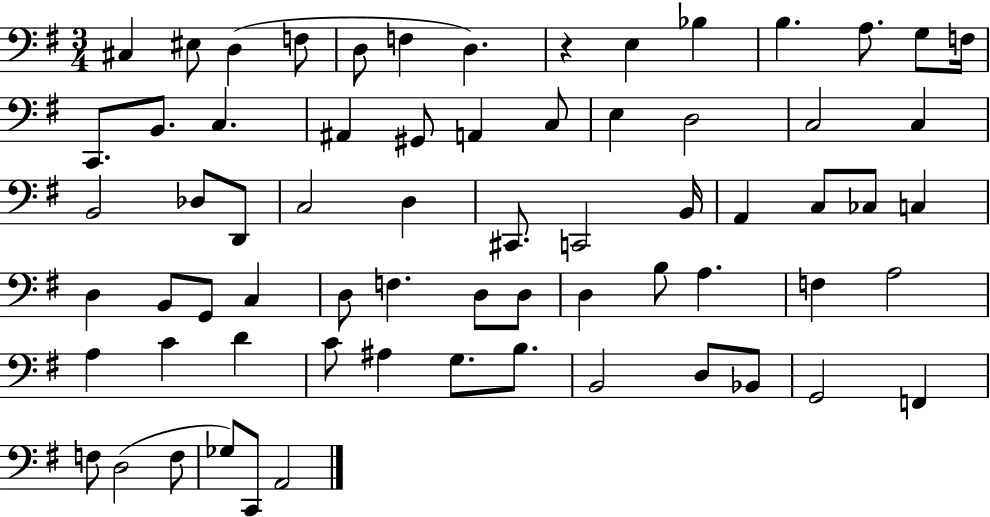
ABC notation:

X:1
T:
M:3/4
L:1/8
K:G clef=bass
^C,2 ^E, (D,2 =F, | D, =F,2 D,3) | z2 E,2 _B,2 | B,3 A,3/2 G, =F,/2 |
C,,3/2 B,,3/2 C,3 | ^A,,2 ^G,, =A,,2 C, | E,2 D,4 | C,4 C,2 |
B,,4 _D, =D,, | C,4 D,2 | ^C,,3/2 =C,,4 B,,/2 | A,,2 C, _C, =C,2 |
D,2 B,, G,, C,2 | D, =F,3 D, D, | D,2 B, A,3 | =F,2 A,4 |
A,2 C2 D2 | C ^A,2 G,3/2 B,3/2 | B,,4 D, _B,, | G,,4 =F,,2 |
=F, (D,4 =F, | _G,) C,, A,,4 |]